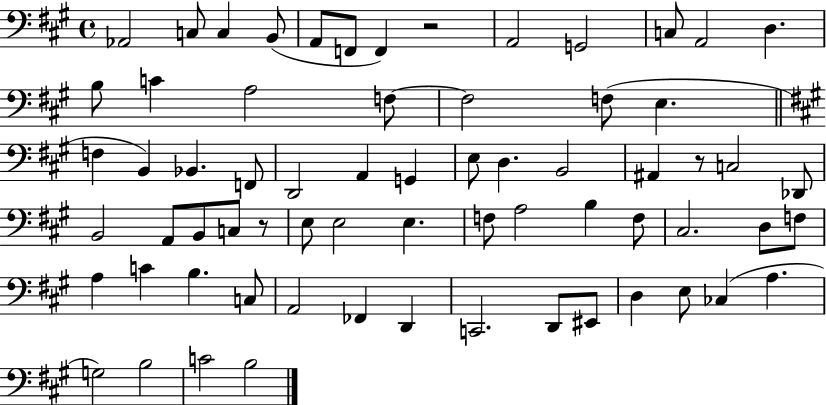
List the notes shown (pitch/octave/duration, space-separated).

Ab2/h C3/e C3/q B2/e A2/e F2/e F2/q R/h A2/h G2/h C3/e A2/h D3/q. B3/e C4/q A3/h F3/e F3/h F3/e E3/q. F3/q B2/q Bb2/q. F2/e D2/h A2/q G2/q E3/e D3/q. B2/h A#2/q R/e C3/h Db2/e B2/h A2/e B2/e C3/e R/e E3/e E3/h E3/q. F3/e A3/h B3/q F3/e C#3/h. D3/e F3/e A3/q C4/q B3/q. C3/e A2/h Fb2/q D2/q C2/h. D2/e E#2/e D3/q E3/e Cb3/q A3/q. G3/h B3/h C4/h B3/h